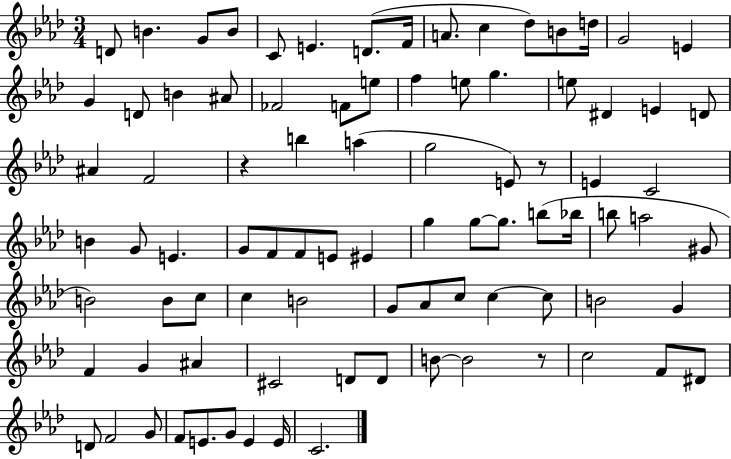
D4/e B4/q. G4/e B4/e C4/e E4/q. D4/e. F4/s A4/e. C5/q Db5/e B4/e D5/s G4/h E4/q G4/q D4/e B4/q A#4/e Fb4/h F4/e E5/e F5/q E5/e G5/q. E5/e D#4/q E4/q D4/e A#4/q F4/h R/q B5/q A5/q G5/h E4/e R/e E4/q C4/h B4/q G4/e E4/q. G4/e F4/e F4/e E4/e E#4/q G5/q G5/e G5/e. B5/e Bb5/s B5/e A5/h G#4/e B4/h B4/e C5/e C5/q B4/h G4/e Ab4/e C5/e C5/q C5/e B4/h G4/q F4/q G4/q A#4/q C#4/h D4/e D4/e B4/e B4/h R/e C5/h F4/e D#4/e D4/e F4/h G4/e F4/e E4/e. G4/e E4/q E4/s C4/h.